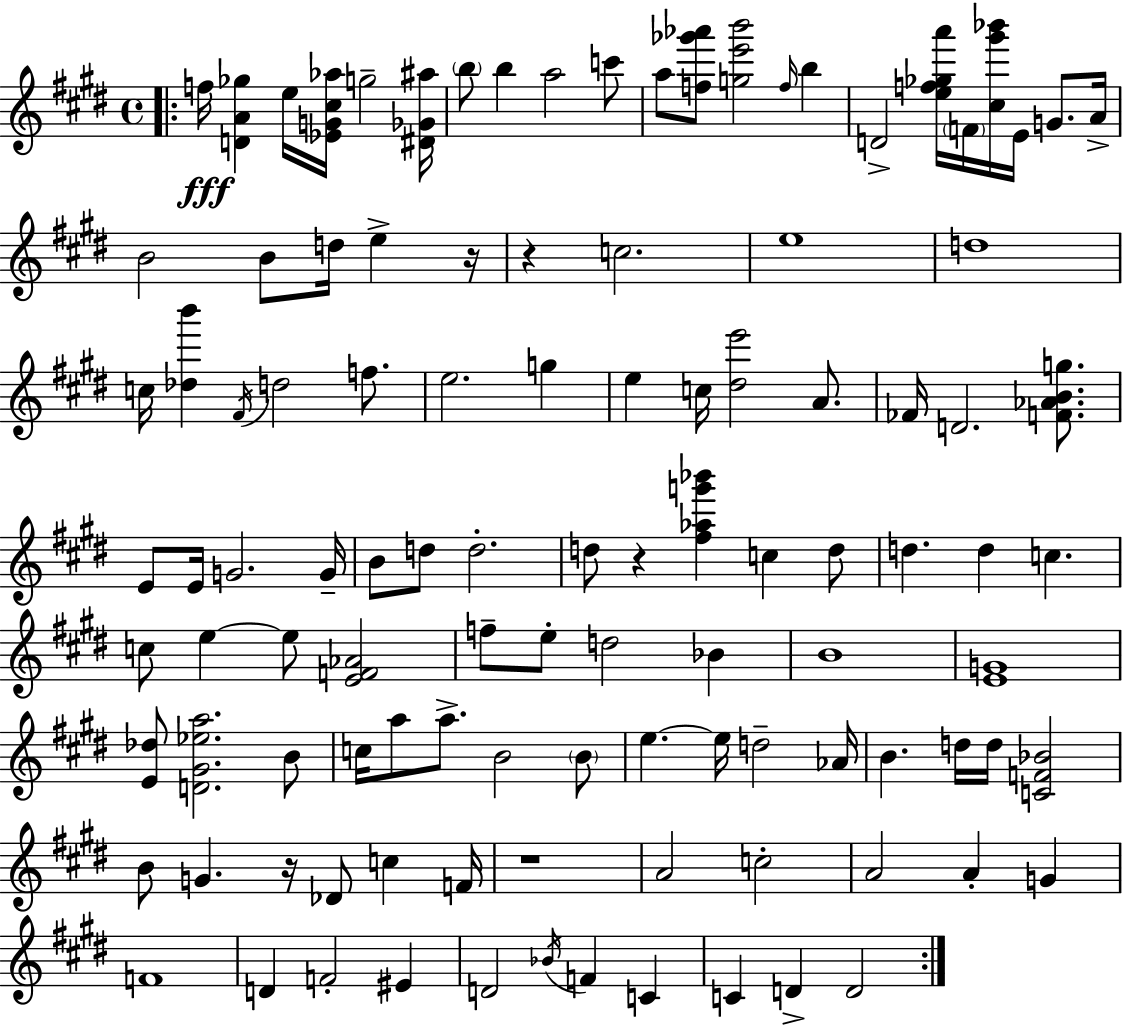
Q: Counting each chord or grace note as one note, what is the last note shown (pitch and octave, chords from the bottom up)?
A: D4